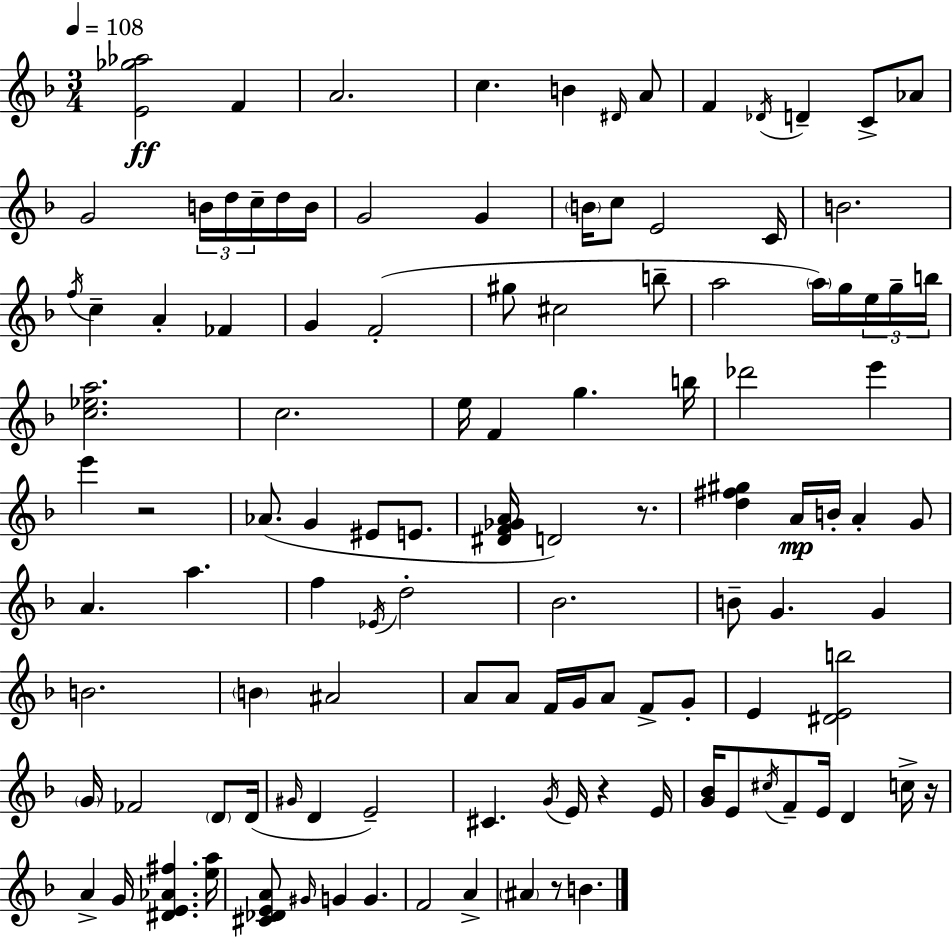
[E4,Gb5,Ab5]/h F4/q A4/h. C5/q. B4/q {D#4/s} A4/e F4/q {Db4/s} D4/q C4/e Ab4/e G4/h 3(B4/s D5/s C5/s) D5/s B4/s G4/h G4/q B4/s C5/e E4/h C4/s B4/h. {F5/s} C5/q A4/q Fb4/q G4/q F4/h G#5/e C#5/h B5/e A5/h A5/s G5/s 3(E5/s G5/s B5/s) [C5,Eb5,A5]/h. C5/h. E5/s F4/q G5/q. B5/s Db6/h E6/q E6/q R/h Ab4/e. G4/q E#4/e E4/e. [D#4,F4,Gb4,A4]/s D4/h R/e. [D5,F#5,G#5]/q A4/s B4/s A4/q G4/e A4/q. A5/q. F5/q {Eb4/s} D5/h Bb4/h. B4/e G4/q. G4/q B4/h. B4/q A#4/h A4/e A4/e F4/s G4/s A4/e F4/e G4/e E4/q [D#4,E4,B5]/h G4/s Fb4/h D4/e D4/s {G#4/s} D4/q E4/h C#4/q. {G4/s} E4/s R/q E4/s [G4,Bb4]/s E4/e {C#5/s} F4/e E4/s D4/q C5/s R/s A4/q G4/s [D#4,E4,Ab4,F#5]/q. [E5,A5]/s [C#4,Db4,E4,A4]/e {G#4/s} G4/q G4/q. F4/h A4/q A#4/q R/e B4/q.